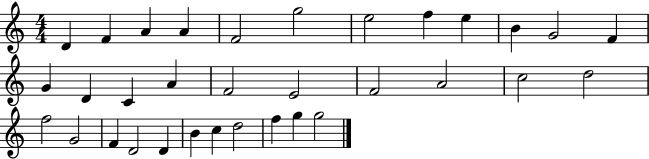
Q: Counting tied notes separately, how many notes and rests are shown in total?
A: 33